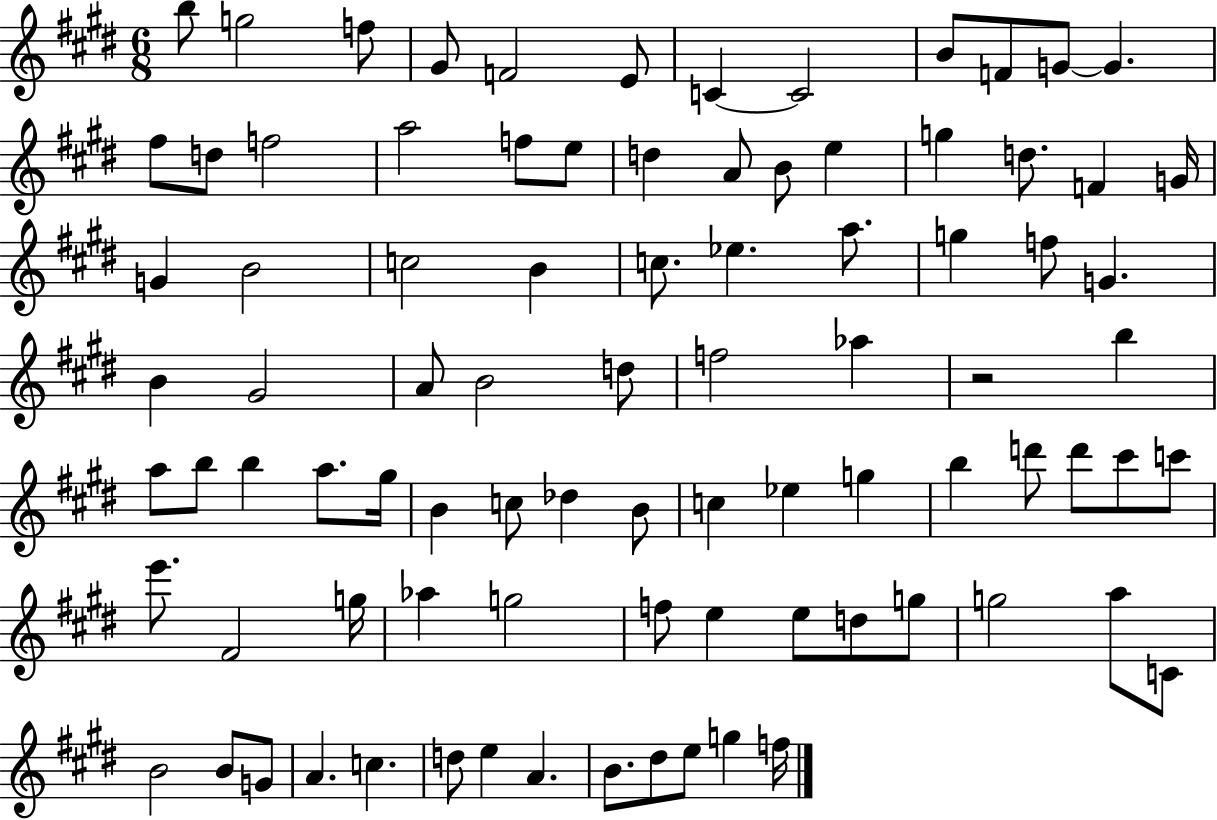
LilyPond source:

{
  \clef treble
  \numericTimeSignature
  \time 6/8
  \key e \major
  b''8 g''2 f''8 | gis'8 f'2 e'8 | c'4~ c'2 | b'8 f'8 g'8~ g'4. | \break fis''8 d''8 f''2 | a''2 f''8 e''8 | d''4 a'8 b'8 e''4 | g''4 d''8. f'4 g'16 | \break g'4 b'2 | c''2 b'4 | c''8. ees''4. a''8. | g''4 f''8 g'4. | \break b'4 gis'2 | a'8 b'2 d''8 | f''2 aes''4 | r2 b''4 | \break a''8 b''8 b''4 a''8. gis''16 | b'4 c''8 des''4 b'8 | c''4 ees''4 g''4 | b''4 d'''8 d'''8 cis'''8 c'''8 | \break e'''8. fis'2 g''16 | aes''4 g''2 | f''8 e''4 e''8 d''8 g''8 | g''2 a''8 c'8 | \break b'2 b'8 g'8 | a'4. c''4. | d''8 e''4 a'4. | b'8. dis''8 e''8 g''4 f''16 | \break \bar "|."
}